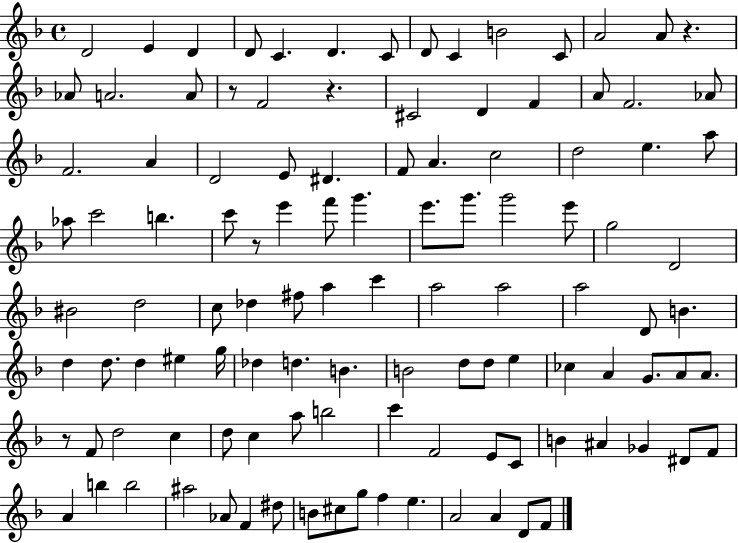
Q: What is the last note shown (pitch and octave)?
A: F4